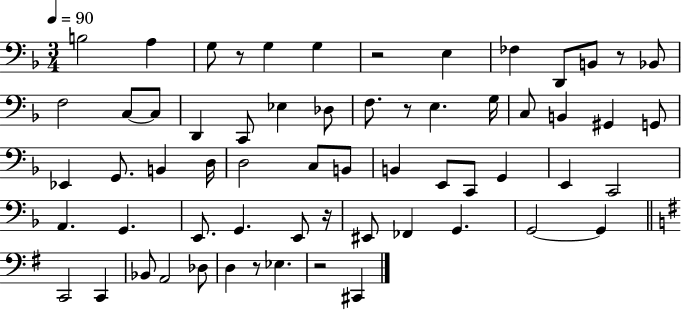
X:1
T:
M:3/4
L:1/8
Q:1/4=90
K:F clef=bass
=B,4 A,2 | G, z G,2 G,2 | z4 E,2 | _F,2 D,, =B,, z _B,, |
F,4 C,- C, | D,,2 C,, _E,2 _D, | F,3/2 z E,3 G,/2 | C, =B,,2 ^G,,2 =G,, |
_E,,2 G,,3/2 =B,,2 D,/2 | D,4 C, =B,, | =B,,2 E,, C,, G,,2 | E,,2 C,,4 |
A,,3 G,,3 | E,,3/2 G,,3 E,, z/2 | ^E,, _F,,2 G,,3 | G,,4- G,,2 ||
K:G clef=bass
C,,4 C,,2 | _B,, A,,4 _D, | D,2 z _E,3 | z4 ^C,,2 |]